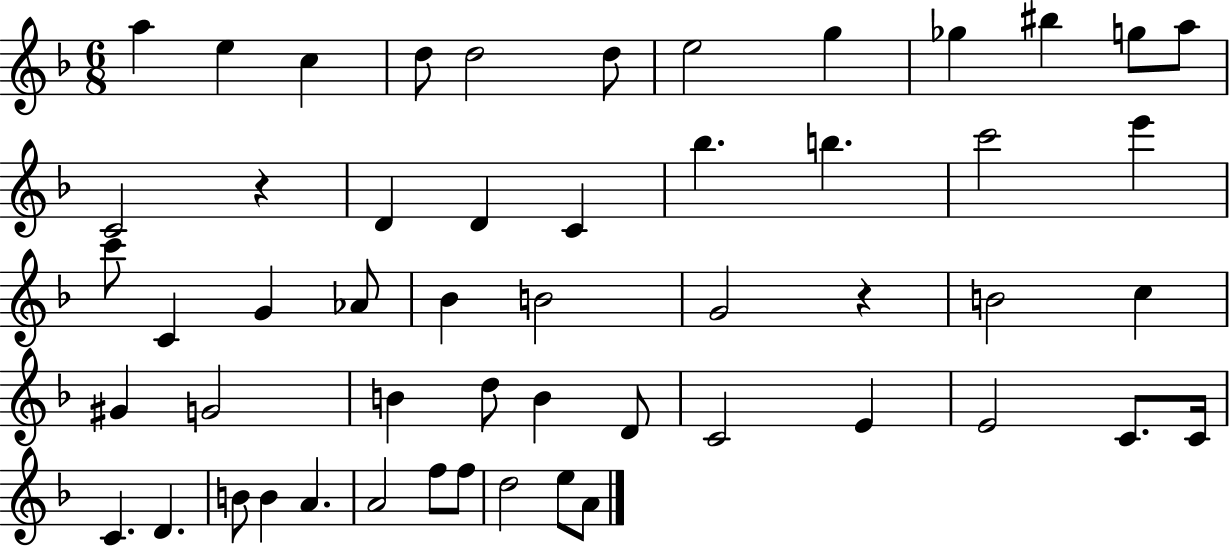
A5/q E5/q C5/q D5/e D5/h D5/e E5/h G5/q Gb5/q B#5/q G5/e A5/e C4/h R/q D4/q D4/q C4/q Bb5/q. B5/q. C6/h E6/q C6/e C4/q G4/q Ab4/e Bb4/q B4/h G4/h R/q B4/h C5/q G#4/q G4/h B4/q D5/e B4/q D4/e C4/h E4/q E4/h C4/e. C4/s C4/q. D4/q. B4/e B4/q A4/q. A4/h F5/e F5/e D5/h E5/e A4/e